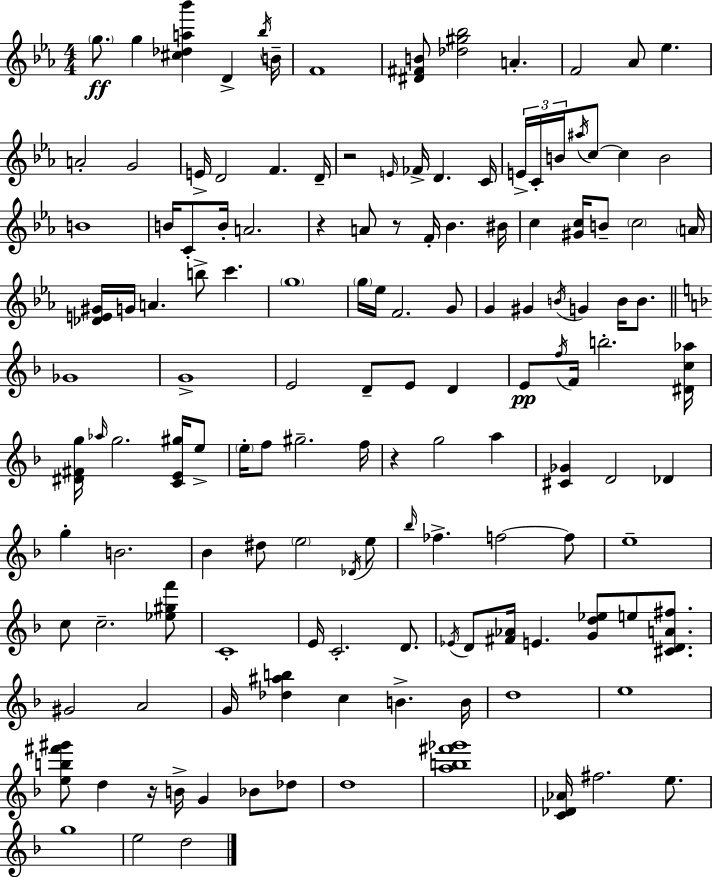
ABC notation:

X:1
T:
M:4/4
L:1/8
K:Cm
!ff!g3/2 g2 [^c_d=ab']2 !accent!=D2 {/b/2} !tenuto!=B/2 | F8 | [^D^F=B] [_d^g_b]4 .=A3 | F4 A e3 |
.=A4 G4 | !accent!=E/2 D4 F3 !tenuto!D/2 | z4 {=E/2} !accent!_F/2 D3 C/2 | (3!accent!=E/2 .C/2 =B/2 {/^a/2} c- c2 =B4 |
=B8 | =B/2 .C .=B/2 =A6 | z2 =A z .F/2 B3 ^B/2 | c2 [^Gc]/2 !tenuto!=B c4 =A/2 |
[_D=E^G]/2 =G/2 =A3 !accent!=b c'3 | g8 | g/2 e/2 F6 G | G2 ^G2 {/=B/2} =G2 =B/2 =B3/2 ||
K:F
_G8 | !accent!G8 | E4 !tenuto!D E D2 | !pp!E {/f/2} F/2 .=b6 [^Dc_a]/2 |
[^D^Fg]/2 {_a/2} g6 [CE^g]/2 !accent!e | .e/2 f !tenuto!^g6 f/2 | z2 g4 a2 | [^C_G]2 D4 _D2 |
.g2 =B6 | B2 ^d e4 {/_D/2} e | {b/2} !accent!_f3 =f4- =f | !tenuto!e8 |
c !tenuto!c6 [_e^gf'] | .C8 | E/2 .C6 D3/2 | {/_E/2} D [^F_A]/2 =E3 [Gd_e] =e [^CD=A^f]3/2 |
^G4 A4 | G/2 [_d^a=b]2 c2 !accent!=B3 =B/2 | d8 | e8 |
[e=b^f'^g'] d2 z/2 !accent!=B/2 =G2 _B _d | d8 | [a=b^f'_g']8 | [C_D_A]/2 ^f6 e3/2 |
g8 | e4 d4 |]